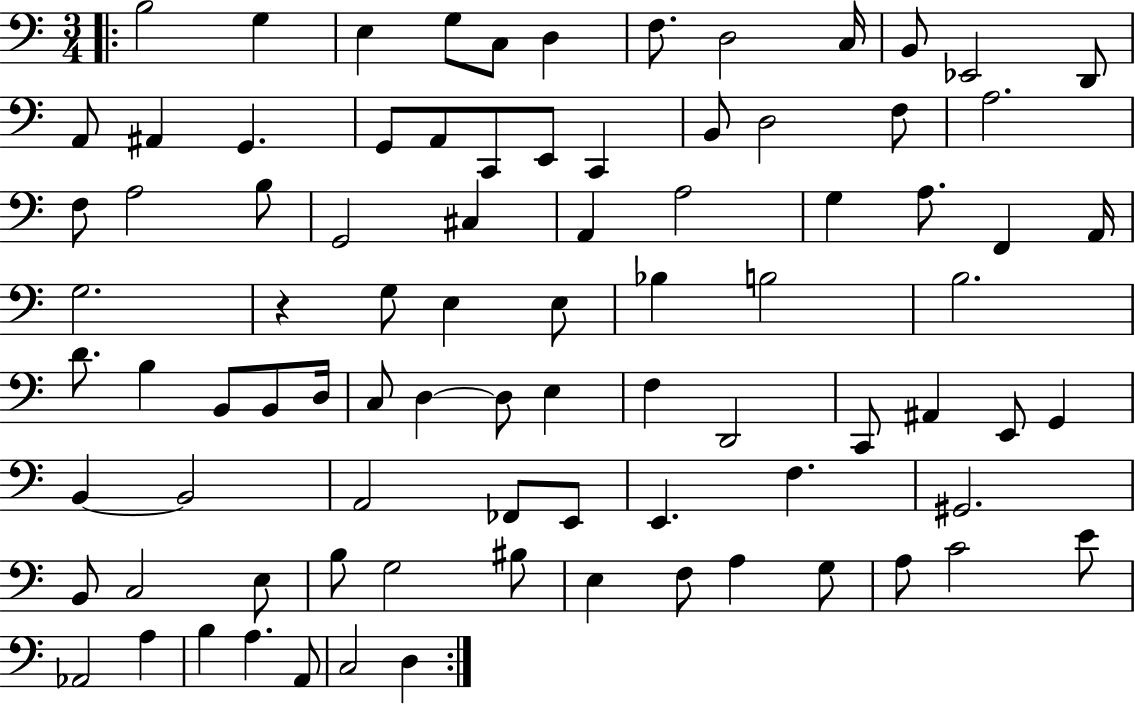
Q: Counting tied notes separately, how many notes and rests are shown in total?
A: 86